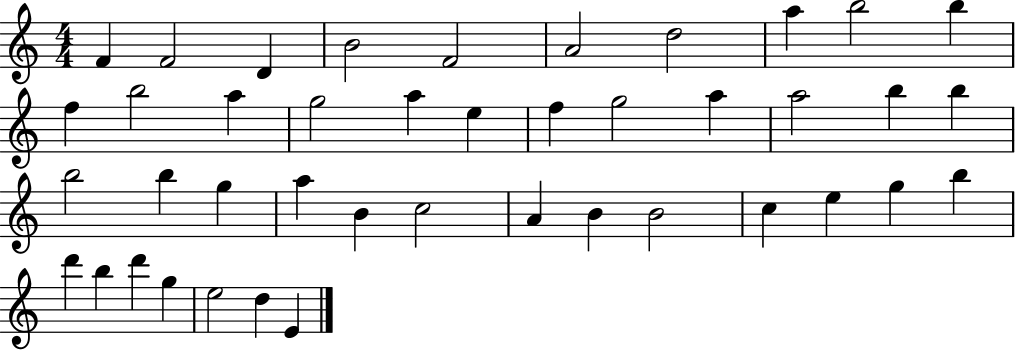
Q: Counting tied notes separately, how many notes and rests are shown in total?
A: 42